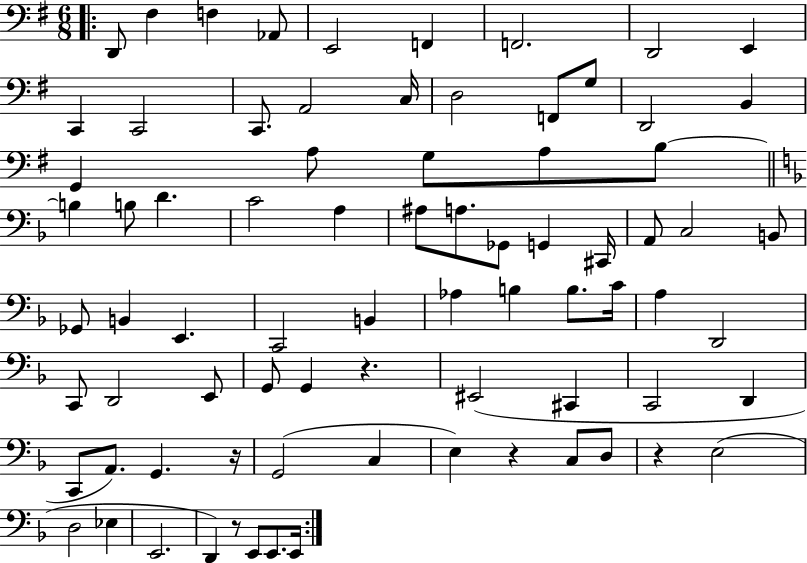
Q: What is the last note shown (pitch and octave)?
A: E2